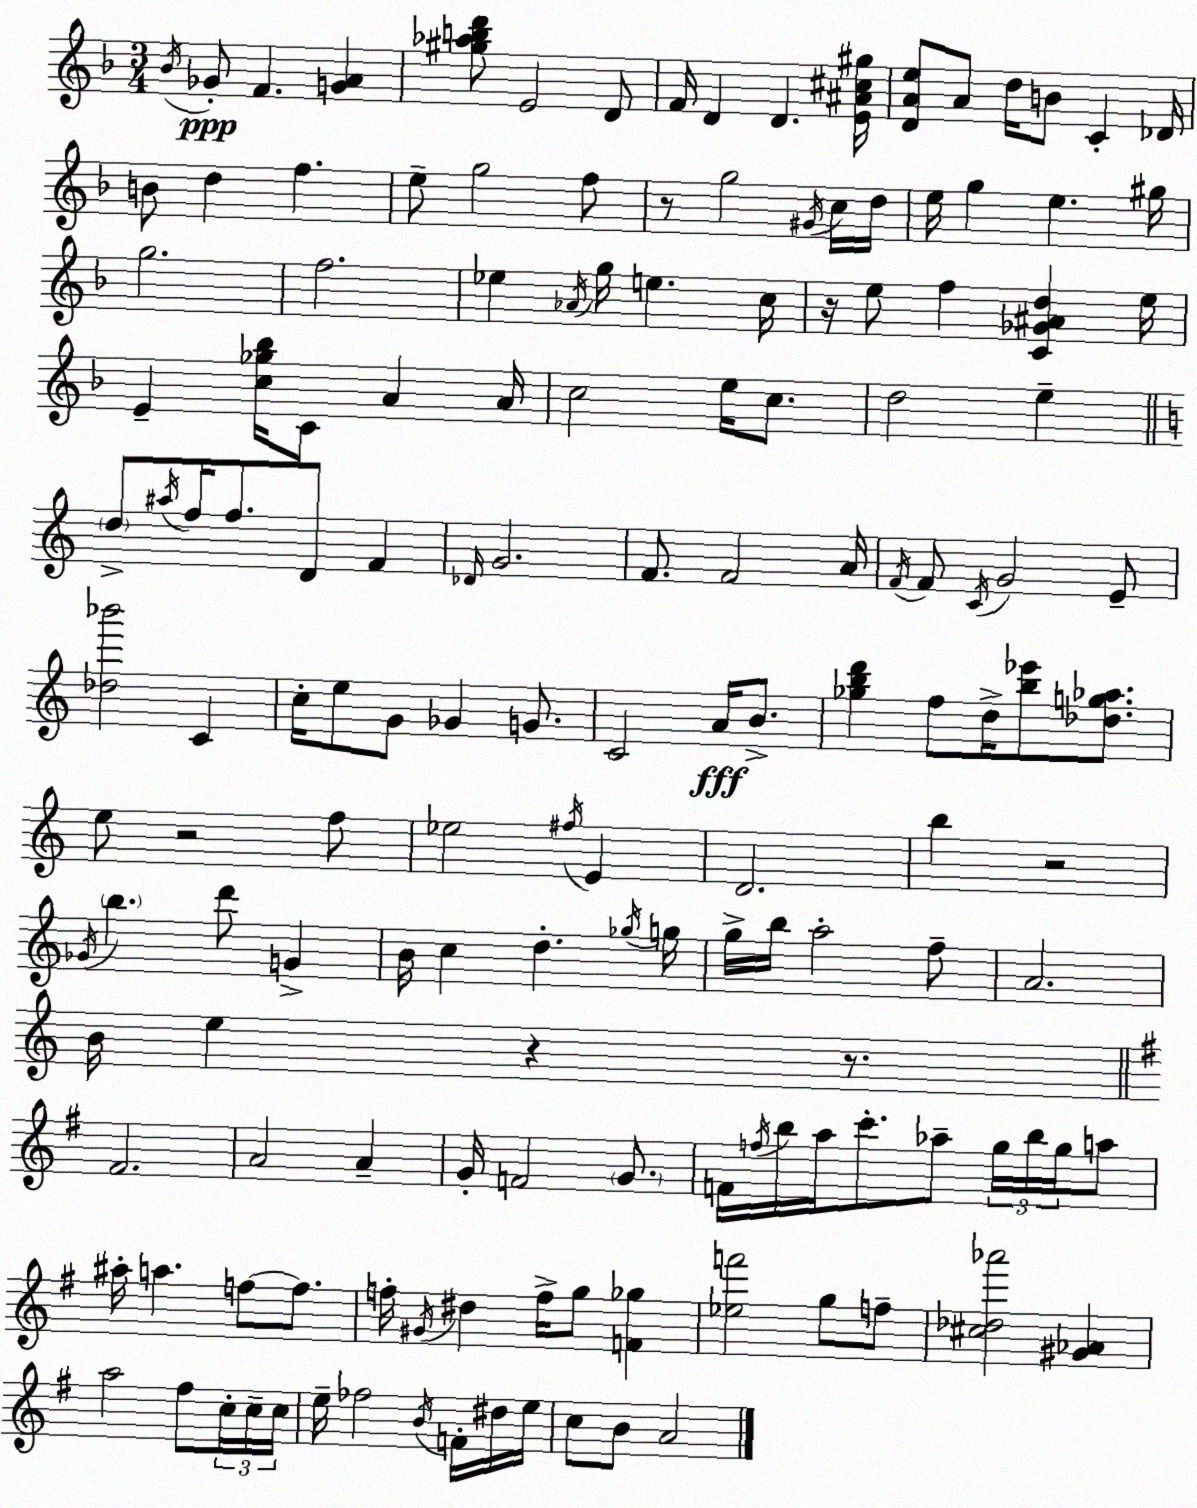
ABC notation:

X:1
T:
M:3/4
L:1/8
K:Dm
{/B/2} !ppp!._G F3 [=GA]2 | [^g_a=bd'] E4 D | F/2 D2 D3 [E^A^c^g]/2 | [DAe] A d/2 =B .C2 _D/2 |
=B d2 f3 | !tenuto!e g4 f | z g4 {/^G/2} c/2 d/2 | e/2 g2 e3 ^g/2 |
g6 | f6 | _e2 {/_A/2} g/2 =e3 c/2 | z/2 e f2 [C_G^Ad]2 e/2 |
!tenuto!E2 [c_gb]/2 C A2 A/2 | c4 e/2 c3/2 | d4 !tenuto!e2 ||
K:C
!accent!d {/^a/2} f/2 f3/2 D F2 | {_D/2} G6 | F3/2 F4 A/2 | {/F/2} F {/C/2} G4 !tenuto!E |
[_d_b']4 C2 | .c/2 e G _G2 =G3/2 | C4 !fff!A/2 !accent!B3/2 | [_gbd']2 f !accent!d/2 [b_e'] [_d=g_a]3/2 |
e z4 f | _e4 {/^f/2} =E2 | D6 | b2 z4 |
{/_G/2} b3 d' !accent!=G2 | B/2 c2 .d3 {/_g/2} =g/2 | !accent!g/2 b/2 .a4 !tenuto!f | A6 |
B/2 e2 z2 z3/2 ||
K:Em
F6 | A4 !tenuto!A2 | .G/2 =F4 G3/2 | =F/2 {/=f/2} b/2 a/2 .c'3/2 !tenuto!_a (3g/2 b/2 g/2 =a |
.^a/2 =a3 =f- =f3/2 | .=f/2 {/^G/2} ^d2 !accent!=f/2 =g [=F_g]2 | [_e=f']4 g !tenuto!=f | [^c_d_a']4 [^G_A]2 |
a4 f (3.c/2 !tenuto!c/2 c/2 | !tenuto!e/2 _f4 {/B/2} .=F/2 ^d/2 e/2 | c B A4 |]